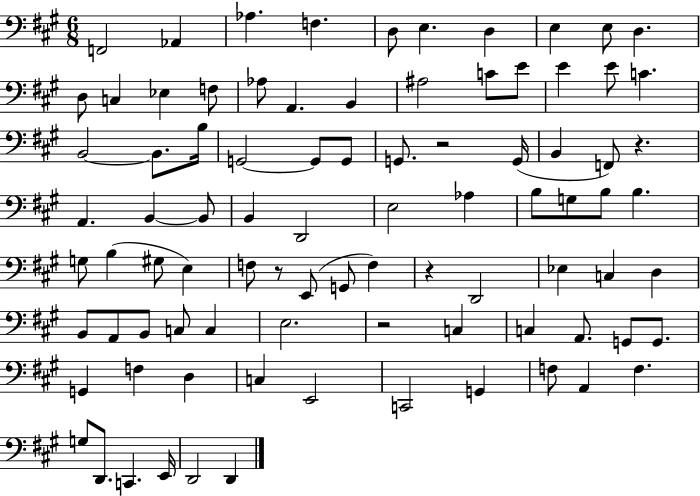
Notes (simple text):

F2/h Ab2/q Ab3/q. F3/q. D3/e E3/q. D3/q E3/q E3/e D3/q. D3/e C3/q Eb3/q F3/e Ab3/e A2/q. B2/q A#3/h C4/e E4/e E4/q E4/e C4/q. B2/h B2/e. B3/s G2/h G2/e G2/e G2/e. R/h G2/s B2/q F2/e R/q. A2/q. B2/q B2/e B2/q D2/h E3/h Ab3/q B3/e G3/e B3/e B3/q. G3/e B3/q G#3/e E3/q F3/e R/e E2/e G2/e F3/q R/q D2/h Eb3/q C3/q D3/q B2/e A2/e B2/e C3/e C3/q E3/h. R/h C3/q C3/q A2/e. G2/e G2/e. G2/q F3/q D3/q C3/q E2/h C2/h G2/q F3/e A2/q F3/q. G3/e D2/e. C2/q. E2/s D2/h D2/q